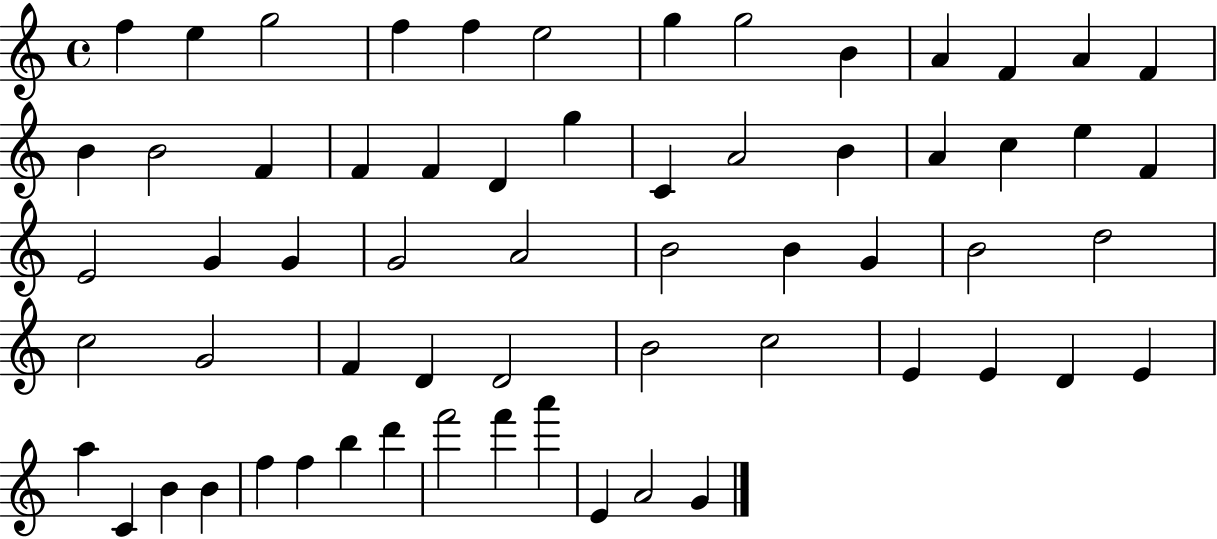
F5/q E5/q G5/h F5/q F5/q E5/h G5/q G5/h B4/q A4/q F4/q A4/q F4/q B4/q B4/h F4/q F4/q F4/q D4/q G5/q C4/q A4/h B4/q A4/q C5/q E5/q F4/q E4/h G4/q G4/q G4/h A4/h B4/h B4/q G4/q B4/h D5/h C5/h G4/h F4/q D4/q D4/h B4/h C5/h E4/q E4/q D4/q E4/q A5/q C4/q B4/q B4/q F5/q F5/q B5/q D6/q F6/h F6/q A6/q E4/q A4/h G4/q